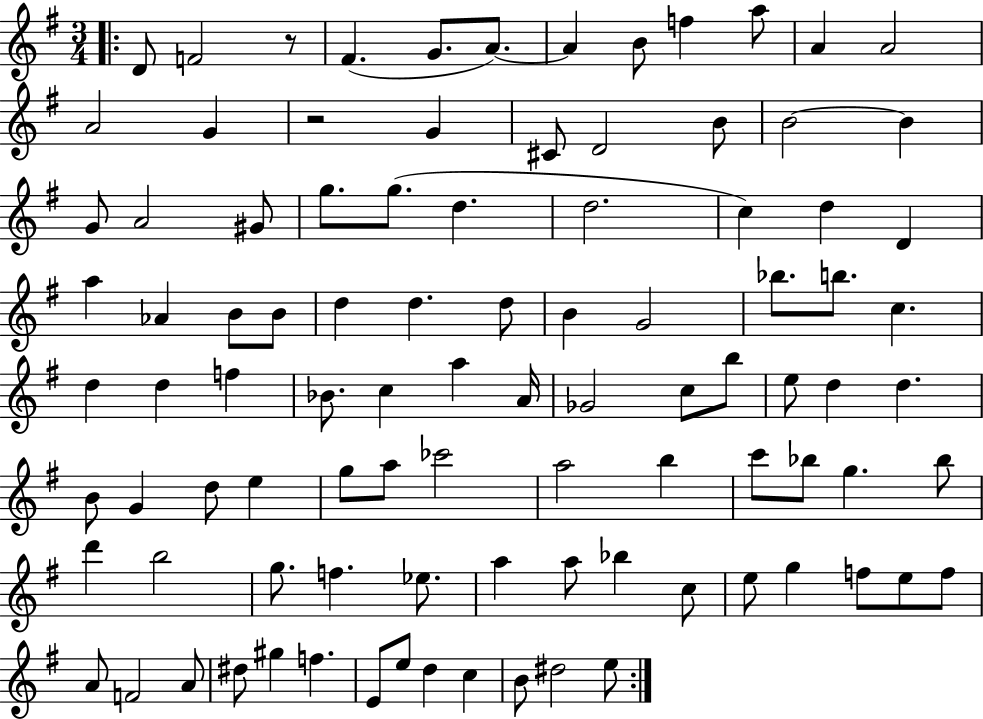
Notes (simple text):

D4/e F4/h R/e F#4/q. G4/e. A4/e. A4/q B4/e F5/q A5/e A4/q A4/h A4/h G4/q R/h G4/q C#4/e D4/h B4/e B4/h B4/q G4/e A4/h G#4/e G5/e. G5/e. D5/q. D5/h. C5/q D5/q D4/q A5/q Ab4/q B4/e B4/e D5/q D5/q. D5/e B4/q G4/h Bb5/e. B5/e. C5/q. D5/q D5/q F5/q Bb4/e. C5/q A5/q A4/s Gb4/h C5/e B5/e E5/e D5/q D5/q. B4/e G4/q D5/e E5/q G5/e A5/e Cb6/h A5/h B5/q C6/e Bb5/e G5/q. Bb5/e D6/q B5/h G5/e. F5/q. Eb5/e. A5/q A5/e Bb5/q C5/e E5/e G5/q F5/e E5/e F5/e A4/e F4/h A4/e D#5/e G#5/q F5/q. E4/e E5/e D5/q C5/q B4/e D#5/h E5/e